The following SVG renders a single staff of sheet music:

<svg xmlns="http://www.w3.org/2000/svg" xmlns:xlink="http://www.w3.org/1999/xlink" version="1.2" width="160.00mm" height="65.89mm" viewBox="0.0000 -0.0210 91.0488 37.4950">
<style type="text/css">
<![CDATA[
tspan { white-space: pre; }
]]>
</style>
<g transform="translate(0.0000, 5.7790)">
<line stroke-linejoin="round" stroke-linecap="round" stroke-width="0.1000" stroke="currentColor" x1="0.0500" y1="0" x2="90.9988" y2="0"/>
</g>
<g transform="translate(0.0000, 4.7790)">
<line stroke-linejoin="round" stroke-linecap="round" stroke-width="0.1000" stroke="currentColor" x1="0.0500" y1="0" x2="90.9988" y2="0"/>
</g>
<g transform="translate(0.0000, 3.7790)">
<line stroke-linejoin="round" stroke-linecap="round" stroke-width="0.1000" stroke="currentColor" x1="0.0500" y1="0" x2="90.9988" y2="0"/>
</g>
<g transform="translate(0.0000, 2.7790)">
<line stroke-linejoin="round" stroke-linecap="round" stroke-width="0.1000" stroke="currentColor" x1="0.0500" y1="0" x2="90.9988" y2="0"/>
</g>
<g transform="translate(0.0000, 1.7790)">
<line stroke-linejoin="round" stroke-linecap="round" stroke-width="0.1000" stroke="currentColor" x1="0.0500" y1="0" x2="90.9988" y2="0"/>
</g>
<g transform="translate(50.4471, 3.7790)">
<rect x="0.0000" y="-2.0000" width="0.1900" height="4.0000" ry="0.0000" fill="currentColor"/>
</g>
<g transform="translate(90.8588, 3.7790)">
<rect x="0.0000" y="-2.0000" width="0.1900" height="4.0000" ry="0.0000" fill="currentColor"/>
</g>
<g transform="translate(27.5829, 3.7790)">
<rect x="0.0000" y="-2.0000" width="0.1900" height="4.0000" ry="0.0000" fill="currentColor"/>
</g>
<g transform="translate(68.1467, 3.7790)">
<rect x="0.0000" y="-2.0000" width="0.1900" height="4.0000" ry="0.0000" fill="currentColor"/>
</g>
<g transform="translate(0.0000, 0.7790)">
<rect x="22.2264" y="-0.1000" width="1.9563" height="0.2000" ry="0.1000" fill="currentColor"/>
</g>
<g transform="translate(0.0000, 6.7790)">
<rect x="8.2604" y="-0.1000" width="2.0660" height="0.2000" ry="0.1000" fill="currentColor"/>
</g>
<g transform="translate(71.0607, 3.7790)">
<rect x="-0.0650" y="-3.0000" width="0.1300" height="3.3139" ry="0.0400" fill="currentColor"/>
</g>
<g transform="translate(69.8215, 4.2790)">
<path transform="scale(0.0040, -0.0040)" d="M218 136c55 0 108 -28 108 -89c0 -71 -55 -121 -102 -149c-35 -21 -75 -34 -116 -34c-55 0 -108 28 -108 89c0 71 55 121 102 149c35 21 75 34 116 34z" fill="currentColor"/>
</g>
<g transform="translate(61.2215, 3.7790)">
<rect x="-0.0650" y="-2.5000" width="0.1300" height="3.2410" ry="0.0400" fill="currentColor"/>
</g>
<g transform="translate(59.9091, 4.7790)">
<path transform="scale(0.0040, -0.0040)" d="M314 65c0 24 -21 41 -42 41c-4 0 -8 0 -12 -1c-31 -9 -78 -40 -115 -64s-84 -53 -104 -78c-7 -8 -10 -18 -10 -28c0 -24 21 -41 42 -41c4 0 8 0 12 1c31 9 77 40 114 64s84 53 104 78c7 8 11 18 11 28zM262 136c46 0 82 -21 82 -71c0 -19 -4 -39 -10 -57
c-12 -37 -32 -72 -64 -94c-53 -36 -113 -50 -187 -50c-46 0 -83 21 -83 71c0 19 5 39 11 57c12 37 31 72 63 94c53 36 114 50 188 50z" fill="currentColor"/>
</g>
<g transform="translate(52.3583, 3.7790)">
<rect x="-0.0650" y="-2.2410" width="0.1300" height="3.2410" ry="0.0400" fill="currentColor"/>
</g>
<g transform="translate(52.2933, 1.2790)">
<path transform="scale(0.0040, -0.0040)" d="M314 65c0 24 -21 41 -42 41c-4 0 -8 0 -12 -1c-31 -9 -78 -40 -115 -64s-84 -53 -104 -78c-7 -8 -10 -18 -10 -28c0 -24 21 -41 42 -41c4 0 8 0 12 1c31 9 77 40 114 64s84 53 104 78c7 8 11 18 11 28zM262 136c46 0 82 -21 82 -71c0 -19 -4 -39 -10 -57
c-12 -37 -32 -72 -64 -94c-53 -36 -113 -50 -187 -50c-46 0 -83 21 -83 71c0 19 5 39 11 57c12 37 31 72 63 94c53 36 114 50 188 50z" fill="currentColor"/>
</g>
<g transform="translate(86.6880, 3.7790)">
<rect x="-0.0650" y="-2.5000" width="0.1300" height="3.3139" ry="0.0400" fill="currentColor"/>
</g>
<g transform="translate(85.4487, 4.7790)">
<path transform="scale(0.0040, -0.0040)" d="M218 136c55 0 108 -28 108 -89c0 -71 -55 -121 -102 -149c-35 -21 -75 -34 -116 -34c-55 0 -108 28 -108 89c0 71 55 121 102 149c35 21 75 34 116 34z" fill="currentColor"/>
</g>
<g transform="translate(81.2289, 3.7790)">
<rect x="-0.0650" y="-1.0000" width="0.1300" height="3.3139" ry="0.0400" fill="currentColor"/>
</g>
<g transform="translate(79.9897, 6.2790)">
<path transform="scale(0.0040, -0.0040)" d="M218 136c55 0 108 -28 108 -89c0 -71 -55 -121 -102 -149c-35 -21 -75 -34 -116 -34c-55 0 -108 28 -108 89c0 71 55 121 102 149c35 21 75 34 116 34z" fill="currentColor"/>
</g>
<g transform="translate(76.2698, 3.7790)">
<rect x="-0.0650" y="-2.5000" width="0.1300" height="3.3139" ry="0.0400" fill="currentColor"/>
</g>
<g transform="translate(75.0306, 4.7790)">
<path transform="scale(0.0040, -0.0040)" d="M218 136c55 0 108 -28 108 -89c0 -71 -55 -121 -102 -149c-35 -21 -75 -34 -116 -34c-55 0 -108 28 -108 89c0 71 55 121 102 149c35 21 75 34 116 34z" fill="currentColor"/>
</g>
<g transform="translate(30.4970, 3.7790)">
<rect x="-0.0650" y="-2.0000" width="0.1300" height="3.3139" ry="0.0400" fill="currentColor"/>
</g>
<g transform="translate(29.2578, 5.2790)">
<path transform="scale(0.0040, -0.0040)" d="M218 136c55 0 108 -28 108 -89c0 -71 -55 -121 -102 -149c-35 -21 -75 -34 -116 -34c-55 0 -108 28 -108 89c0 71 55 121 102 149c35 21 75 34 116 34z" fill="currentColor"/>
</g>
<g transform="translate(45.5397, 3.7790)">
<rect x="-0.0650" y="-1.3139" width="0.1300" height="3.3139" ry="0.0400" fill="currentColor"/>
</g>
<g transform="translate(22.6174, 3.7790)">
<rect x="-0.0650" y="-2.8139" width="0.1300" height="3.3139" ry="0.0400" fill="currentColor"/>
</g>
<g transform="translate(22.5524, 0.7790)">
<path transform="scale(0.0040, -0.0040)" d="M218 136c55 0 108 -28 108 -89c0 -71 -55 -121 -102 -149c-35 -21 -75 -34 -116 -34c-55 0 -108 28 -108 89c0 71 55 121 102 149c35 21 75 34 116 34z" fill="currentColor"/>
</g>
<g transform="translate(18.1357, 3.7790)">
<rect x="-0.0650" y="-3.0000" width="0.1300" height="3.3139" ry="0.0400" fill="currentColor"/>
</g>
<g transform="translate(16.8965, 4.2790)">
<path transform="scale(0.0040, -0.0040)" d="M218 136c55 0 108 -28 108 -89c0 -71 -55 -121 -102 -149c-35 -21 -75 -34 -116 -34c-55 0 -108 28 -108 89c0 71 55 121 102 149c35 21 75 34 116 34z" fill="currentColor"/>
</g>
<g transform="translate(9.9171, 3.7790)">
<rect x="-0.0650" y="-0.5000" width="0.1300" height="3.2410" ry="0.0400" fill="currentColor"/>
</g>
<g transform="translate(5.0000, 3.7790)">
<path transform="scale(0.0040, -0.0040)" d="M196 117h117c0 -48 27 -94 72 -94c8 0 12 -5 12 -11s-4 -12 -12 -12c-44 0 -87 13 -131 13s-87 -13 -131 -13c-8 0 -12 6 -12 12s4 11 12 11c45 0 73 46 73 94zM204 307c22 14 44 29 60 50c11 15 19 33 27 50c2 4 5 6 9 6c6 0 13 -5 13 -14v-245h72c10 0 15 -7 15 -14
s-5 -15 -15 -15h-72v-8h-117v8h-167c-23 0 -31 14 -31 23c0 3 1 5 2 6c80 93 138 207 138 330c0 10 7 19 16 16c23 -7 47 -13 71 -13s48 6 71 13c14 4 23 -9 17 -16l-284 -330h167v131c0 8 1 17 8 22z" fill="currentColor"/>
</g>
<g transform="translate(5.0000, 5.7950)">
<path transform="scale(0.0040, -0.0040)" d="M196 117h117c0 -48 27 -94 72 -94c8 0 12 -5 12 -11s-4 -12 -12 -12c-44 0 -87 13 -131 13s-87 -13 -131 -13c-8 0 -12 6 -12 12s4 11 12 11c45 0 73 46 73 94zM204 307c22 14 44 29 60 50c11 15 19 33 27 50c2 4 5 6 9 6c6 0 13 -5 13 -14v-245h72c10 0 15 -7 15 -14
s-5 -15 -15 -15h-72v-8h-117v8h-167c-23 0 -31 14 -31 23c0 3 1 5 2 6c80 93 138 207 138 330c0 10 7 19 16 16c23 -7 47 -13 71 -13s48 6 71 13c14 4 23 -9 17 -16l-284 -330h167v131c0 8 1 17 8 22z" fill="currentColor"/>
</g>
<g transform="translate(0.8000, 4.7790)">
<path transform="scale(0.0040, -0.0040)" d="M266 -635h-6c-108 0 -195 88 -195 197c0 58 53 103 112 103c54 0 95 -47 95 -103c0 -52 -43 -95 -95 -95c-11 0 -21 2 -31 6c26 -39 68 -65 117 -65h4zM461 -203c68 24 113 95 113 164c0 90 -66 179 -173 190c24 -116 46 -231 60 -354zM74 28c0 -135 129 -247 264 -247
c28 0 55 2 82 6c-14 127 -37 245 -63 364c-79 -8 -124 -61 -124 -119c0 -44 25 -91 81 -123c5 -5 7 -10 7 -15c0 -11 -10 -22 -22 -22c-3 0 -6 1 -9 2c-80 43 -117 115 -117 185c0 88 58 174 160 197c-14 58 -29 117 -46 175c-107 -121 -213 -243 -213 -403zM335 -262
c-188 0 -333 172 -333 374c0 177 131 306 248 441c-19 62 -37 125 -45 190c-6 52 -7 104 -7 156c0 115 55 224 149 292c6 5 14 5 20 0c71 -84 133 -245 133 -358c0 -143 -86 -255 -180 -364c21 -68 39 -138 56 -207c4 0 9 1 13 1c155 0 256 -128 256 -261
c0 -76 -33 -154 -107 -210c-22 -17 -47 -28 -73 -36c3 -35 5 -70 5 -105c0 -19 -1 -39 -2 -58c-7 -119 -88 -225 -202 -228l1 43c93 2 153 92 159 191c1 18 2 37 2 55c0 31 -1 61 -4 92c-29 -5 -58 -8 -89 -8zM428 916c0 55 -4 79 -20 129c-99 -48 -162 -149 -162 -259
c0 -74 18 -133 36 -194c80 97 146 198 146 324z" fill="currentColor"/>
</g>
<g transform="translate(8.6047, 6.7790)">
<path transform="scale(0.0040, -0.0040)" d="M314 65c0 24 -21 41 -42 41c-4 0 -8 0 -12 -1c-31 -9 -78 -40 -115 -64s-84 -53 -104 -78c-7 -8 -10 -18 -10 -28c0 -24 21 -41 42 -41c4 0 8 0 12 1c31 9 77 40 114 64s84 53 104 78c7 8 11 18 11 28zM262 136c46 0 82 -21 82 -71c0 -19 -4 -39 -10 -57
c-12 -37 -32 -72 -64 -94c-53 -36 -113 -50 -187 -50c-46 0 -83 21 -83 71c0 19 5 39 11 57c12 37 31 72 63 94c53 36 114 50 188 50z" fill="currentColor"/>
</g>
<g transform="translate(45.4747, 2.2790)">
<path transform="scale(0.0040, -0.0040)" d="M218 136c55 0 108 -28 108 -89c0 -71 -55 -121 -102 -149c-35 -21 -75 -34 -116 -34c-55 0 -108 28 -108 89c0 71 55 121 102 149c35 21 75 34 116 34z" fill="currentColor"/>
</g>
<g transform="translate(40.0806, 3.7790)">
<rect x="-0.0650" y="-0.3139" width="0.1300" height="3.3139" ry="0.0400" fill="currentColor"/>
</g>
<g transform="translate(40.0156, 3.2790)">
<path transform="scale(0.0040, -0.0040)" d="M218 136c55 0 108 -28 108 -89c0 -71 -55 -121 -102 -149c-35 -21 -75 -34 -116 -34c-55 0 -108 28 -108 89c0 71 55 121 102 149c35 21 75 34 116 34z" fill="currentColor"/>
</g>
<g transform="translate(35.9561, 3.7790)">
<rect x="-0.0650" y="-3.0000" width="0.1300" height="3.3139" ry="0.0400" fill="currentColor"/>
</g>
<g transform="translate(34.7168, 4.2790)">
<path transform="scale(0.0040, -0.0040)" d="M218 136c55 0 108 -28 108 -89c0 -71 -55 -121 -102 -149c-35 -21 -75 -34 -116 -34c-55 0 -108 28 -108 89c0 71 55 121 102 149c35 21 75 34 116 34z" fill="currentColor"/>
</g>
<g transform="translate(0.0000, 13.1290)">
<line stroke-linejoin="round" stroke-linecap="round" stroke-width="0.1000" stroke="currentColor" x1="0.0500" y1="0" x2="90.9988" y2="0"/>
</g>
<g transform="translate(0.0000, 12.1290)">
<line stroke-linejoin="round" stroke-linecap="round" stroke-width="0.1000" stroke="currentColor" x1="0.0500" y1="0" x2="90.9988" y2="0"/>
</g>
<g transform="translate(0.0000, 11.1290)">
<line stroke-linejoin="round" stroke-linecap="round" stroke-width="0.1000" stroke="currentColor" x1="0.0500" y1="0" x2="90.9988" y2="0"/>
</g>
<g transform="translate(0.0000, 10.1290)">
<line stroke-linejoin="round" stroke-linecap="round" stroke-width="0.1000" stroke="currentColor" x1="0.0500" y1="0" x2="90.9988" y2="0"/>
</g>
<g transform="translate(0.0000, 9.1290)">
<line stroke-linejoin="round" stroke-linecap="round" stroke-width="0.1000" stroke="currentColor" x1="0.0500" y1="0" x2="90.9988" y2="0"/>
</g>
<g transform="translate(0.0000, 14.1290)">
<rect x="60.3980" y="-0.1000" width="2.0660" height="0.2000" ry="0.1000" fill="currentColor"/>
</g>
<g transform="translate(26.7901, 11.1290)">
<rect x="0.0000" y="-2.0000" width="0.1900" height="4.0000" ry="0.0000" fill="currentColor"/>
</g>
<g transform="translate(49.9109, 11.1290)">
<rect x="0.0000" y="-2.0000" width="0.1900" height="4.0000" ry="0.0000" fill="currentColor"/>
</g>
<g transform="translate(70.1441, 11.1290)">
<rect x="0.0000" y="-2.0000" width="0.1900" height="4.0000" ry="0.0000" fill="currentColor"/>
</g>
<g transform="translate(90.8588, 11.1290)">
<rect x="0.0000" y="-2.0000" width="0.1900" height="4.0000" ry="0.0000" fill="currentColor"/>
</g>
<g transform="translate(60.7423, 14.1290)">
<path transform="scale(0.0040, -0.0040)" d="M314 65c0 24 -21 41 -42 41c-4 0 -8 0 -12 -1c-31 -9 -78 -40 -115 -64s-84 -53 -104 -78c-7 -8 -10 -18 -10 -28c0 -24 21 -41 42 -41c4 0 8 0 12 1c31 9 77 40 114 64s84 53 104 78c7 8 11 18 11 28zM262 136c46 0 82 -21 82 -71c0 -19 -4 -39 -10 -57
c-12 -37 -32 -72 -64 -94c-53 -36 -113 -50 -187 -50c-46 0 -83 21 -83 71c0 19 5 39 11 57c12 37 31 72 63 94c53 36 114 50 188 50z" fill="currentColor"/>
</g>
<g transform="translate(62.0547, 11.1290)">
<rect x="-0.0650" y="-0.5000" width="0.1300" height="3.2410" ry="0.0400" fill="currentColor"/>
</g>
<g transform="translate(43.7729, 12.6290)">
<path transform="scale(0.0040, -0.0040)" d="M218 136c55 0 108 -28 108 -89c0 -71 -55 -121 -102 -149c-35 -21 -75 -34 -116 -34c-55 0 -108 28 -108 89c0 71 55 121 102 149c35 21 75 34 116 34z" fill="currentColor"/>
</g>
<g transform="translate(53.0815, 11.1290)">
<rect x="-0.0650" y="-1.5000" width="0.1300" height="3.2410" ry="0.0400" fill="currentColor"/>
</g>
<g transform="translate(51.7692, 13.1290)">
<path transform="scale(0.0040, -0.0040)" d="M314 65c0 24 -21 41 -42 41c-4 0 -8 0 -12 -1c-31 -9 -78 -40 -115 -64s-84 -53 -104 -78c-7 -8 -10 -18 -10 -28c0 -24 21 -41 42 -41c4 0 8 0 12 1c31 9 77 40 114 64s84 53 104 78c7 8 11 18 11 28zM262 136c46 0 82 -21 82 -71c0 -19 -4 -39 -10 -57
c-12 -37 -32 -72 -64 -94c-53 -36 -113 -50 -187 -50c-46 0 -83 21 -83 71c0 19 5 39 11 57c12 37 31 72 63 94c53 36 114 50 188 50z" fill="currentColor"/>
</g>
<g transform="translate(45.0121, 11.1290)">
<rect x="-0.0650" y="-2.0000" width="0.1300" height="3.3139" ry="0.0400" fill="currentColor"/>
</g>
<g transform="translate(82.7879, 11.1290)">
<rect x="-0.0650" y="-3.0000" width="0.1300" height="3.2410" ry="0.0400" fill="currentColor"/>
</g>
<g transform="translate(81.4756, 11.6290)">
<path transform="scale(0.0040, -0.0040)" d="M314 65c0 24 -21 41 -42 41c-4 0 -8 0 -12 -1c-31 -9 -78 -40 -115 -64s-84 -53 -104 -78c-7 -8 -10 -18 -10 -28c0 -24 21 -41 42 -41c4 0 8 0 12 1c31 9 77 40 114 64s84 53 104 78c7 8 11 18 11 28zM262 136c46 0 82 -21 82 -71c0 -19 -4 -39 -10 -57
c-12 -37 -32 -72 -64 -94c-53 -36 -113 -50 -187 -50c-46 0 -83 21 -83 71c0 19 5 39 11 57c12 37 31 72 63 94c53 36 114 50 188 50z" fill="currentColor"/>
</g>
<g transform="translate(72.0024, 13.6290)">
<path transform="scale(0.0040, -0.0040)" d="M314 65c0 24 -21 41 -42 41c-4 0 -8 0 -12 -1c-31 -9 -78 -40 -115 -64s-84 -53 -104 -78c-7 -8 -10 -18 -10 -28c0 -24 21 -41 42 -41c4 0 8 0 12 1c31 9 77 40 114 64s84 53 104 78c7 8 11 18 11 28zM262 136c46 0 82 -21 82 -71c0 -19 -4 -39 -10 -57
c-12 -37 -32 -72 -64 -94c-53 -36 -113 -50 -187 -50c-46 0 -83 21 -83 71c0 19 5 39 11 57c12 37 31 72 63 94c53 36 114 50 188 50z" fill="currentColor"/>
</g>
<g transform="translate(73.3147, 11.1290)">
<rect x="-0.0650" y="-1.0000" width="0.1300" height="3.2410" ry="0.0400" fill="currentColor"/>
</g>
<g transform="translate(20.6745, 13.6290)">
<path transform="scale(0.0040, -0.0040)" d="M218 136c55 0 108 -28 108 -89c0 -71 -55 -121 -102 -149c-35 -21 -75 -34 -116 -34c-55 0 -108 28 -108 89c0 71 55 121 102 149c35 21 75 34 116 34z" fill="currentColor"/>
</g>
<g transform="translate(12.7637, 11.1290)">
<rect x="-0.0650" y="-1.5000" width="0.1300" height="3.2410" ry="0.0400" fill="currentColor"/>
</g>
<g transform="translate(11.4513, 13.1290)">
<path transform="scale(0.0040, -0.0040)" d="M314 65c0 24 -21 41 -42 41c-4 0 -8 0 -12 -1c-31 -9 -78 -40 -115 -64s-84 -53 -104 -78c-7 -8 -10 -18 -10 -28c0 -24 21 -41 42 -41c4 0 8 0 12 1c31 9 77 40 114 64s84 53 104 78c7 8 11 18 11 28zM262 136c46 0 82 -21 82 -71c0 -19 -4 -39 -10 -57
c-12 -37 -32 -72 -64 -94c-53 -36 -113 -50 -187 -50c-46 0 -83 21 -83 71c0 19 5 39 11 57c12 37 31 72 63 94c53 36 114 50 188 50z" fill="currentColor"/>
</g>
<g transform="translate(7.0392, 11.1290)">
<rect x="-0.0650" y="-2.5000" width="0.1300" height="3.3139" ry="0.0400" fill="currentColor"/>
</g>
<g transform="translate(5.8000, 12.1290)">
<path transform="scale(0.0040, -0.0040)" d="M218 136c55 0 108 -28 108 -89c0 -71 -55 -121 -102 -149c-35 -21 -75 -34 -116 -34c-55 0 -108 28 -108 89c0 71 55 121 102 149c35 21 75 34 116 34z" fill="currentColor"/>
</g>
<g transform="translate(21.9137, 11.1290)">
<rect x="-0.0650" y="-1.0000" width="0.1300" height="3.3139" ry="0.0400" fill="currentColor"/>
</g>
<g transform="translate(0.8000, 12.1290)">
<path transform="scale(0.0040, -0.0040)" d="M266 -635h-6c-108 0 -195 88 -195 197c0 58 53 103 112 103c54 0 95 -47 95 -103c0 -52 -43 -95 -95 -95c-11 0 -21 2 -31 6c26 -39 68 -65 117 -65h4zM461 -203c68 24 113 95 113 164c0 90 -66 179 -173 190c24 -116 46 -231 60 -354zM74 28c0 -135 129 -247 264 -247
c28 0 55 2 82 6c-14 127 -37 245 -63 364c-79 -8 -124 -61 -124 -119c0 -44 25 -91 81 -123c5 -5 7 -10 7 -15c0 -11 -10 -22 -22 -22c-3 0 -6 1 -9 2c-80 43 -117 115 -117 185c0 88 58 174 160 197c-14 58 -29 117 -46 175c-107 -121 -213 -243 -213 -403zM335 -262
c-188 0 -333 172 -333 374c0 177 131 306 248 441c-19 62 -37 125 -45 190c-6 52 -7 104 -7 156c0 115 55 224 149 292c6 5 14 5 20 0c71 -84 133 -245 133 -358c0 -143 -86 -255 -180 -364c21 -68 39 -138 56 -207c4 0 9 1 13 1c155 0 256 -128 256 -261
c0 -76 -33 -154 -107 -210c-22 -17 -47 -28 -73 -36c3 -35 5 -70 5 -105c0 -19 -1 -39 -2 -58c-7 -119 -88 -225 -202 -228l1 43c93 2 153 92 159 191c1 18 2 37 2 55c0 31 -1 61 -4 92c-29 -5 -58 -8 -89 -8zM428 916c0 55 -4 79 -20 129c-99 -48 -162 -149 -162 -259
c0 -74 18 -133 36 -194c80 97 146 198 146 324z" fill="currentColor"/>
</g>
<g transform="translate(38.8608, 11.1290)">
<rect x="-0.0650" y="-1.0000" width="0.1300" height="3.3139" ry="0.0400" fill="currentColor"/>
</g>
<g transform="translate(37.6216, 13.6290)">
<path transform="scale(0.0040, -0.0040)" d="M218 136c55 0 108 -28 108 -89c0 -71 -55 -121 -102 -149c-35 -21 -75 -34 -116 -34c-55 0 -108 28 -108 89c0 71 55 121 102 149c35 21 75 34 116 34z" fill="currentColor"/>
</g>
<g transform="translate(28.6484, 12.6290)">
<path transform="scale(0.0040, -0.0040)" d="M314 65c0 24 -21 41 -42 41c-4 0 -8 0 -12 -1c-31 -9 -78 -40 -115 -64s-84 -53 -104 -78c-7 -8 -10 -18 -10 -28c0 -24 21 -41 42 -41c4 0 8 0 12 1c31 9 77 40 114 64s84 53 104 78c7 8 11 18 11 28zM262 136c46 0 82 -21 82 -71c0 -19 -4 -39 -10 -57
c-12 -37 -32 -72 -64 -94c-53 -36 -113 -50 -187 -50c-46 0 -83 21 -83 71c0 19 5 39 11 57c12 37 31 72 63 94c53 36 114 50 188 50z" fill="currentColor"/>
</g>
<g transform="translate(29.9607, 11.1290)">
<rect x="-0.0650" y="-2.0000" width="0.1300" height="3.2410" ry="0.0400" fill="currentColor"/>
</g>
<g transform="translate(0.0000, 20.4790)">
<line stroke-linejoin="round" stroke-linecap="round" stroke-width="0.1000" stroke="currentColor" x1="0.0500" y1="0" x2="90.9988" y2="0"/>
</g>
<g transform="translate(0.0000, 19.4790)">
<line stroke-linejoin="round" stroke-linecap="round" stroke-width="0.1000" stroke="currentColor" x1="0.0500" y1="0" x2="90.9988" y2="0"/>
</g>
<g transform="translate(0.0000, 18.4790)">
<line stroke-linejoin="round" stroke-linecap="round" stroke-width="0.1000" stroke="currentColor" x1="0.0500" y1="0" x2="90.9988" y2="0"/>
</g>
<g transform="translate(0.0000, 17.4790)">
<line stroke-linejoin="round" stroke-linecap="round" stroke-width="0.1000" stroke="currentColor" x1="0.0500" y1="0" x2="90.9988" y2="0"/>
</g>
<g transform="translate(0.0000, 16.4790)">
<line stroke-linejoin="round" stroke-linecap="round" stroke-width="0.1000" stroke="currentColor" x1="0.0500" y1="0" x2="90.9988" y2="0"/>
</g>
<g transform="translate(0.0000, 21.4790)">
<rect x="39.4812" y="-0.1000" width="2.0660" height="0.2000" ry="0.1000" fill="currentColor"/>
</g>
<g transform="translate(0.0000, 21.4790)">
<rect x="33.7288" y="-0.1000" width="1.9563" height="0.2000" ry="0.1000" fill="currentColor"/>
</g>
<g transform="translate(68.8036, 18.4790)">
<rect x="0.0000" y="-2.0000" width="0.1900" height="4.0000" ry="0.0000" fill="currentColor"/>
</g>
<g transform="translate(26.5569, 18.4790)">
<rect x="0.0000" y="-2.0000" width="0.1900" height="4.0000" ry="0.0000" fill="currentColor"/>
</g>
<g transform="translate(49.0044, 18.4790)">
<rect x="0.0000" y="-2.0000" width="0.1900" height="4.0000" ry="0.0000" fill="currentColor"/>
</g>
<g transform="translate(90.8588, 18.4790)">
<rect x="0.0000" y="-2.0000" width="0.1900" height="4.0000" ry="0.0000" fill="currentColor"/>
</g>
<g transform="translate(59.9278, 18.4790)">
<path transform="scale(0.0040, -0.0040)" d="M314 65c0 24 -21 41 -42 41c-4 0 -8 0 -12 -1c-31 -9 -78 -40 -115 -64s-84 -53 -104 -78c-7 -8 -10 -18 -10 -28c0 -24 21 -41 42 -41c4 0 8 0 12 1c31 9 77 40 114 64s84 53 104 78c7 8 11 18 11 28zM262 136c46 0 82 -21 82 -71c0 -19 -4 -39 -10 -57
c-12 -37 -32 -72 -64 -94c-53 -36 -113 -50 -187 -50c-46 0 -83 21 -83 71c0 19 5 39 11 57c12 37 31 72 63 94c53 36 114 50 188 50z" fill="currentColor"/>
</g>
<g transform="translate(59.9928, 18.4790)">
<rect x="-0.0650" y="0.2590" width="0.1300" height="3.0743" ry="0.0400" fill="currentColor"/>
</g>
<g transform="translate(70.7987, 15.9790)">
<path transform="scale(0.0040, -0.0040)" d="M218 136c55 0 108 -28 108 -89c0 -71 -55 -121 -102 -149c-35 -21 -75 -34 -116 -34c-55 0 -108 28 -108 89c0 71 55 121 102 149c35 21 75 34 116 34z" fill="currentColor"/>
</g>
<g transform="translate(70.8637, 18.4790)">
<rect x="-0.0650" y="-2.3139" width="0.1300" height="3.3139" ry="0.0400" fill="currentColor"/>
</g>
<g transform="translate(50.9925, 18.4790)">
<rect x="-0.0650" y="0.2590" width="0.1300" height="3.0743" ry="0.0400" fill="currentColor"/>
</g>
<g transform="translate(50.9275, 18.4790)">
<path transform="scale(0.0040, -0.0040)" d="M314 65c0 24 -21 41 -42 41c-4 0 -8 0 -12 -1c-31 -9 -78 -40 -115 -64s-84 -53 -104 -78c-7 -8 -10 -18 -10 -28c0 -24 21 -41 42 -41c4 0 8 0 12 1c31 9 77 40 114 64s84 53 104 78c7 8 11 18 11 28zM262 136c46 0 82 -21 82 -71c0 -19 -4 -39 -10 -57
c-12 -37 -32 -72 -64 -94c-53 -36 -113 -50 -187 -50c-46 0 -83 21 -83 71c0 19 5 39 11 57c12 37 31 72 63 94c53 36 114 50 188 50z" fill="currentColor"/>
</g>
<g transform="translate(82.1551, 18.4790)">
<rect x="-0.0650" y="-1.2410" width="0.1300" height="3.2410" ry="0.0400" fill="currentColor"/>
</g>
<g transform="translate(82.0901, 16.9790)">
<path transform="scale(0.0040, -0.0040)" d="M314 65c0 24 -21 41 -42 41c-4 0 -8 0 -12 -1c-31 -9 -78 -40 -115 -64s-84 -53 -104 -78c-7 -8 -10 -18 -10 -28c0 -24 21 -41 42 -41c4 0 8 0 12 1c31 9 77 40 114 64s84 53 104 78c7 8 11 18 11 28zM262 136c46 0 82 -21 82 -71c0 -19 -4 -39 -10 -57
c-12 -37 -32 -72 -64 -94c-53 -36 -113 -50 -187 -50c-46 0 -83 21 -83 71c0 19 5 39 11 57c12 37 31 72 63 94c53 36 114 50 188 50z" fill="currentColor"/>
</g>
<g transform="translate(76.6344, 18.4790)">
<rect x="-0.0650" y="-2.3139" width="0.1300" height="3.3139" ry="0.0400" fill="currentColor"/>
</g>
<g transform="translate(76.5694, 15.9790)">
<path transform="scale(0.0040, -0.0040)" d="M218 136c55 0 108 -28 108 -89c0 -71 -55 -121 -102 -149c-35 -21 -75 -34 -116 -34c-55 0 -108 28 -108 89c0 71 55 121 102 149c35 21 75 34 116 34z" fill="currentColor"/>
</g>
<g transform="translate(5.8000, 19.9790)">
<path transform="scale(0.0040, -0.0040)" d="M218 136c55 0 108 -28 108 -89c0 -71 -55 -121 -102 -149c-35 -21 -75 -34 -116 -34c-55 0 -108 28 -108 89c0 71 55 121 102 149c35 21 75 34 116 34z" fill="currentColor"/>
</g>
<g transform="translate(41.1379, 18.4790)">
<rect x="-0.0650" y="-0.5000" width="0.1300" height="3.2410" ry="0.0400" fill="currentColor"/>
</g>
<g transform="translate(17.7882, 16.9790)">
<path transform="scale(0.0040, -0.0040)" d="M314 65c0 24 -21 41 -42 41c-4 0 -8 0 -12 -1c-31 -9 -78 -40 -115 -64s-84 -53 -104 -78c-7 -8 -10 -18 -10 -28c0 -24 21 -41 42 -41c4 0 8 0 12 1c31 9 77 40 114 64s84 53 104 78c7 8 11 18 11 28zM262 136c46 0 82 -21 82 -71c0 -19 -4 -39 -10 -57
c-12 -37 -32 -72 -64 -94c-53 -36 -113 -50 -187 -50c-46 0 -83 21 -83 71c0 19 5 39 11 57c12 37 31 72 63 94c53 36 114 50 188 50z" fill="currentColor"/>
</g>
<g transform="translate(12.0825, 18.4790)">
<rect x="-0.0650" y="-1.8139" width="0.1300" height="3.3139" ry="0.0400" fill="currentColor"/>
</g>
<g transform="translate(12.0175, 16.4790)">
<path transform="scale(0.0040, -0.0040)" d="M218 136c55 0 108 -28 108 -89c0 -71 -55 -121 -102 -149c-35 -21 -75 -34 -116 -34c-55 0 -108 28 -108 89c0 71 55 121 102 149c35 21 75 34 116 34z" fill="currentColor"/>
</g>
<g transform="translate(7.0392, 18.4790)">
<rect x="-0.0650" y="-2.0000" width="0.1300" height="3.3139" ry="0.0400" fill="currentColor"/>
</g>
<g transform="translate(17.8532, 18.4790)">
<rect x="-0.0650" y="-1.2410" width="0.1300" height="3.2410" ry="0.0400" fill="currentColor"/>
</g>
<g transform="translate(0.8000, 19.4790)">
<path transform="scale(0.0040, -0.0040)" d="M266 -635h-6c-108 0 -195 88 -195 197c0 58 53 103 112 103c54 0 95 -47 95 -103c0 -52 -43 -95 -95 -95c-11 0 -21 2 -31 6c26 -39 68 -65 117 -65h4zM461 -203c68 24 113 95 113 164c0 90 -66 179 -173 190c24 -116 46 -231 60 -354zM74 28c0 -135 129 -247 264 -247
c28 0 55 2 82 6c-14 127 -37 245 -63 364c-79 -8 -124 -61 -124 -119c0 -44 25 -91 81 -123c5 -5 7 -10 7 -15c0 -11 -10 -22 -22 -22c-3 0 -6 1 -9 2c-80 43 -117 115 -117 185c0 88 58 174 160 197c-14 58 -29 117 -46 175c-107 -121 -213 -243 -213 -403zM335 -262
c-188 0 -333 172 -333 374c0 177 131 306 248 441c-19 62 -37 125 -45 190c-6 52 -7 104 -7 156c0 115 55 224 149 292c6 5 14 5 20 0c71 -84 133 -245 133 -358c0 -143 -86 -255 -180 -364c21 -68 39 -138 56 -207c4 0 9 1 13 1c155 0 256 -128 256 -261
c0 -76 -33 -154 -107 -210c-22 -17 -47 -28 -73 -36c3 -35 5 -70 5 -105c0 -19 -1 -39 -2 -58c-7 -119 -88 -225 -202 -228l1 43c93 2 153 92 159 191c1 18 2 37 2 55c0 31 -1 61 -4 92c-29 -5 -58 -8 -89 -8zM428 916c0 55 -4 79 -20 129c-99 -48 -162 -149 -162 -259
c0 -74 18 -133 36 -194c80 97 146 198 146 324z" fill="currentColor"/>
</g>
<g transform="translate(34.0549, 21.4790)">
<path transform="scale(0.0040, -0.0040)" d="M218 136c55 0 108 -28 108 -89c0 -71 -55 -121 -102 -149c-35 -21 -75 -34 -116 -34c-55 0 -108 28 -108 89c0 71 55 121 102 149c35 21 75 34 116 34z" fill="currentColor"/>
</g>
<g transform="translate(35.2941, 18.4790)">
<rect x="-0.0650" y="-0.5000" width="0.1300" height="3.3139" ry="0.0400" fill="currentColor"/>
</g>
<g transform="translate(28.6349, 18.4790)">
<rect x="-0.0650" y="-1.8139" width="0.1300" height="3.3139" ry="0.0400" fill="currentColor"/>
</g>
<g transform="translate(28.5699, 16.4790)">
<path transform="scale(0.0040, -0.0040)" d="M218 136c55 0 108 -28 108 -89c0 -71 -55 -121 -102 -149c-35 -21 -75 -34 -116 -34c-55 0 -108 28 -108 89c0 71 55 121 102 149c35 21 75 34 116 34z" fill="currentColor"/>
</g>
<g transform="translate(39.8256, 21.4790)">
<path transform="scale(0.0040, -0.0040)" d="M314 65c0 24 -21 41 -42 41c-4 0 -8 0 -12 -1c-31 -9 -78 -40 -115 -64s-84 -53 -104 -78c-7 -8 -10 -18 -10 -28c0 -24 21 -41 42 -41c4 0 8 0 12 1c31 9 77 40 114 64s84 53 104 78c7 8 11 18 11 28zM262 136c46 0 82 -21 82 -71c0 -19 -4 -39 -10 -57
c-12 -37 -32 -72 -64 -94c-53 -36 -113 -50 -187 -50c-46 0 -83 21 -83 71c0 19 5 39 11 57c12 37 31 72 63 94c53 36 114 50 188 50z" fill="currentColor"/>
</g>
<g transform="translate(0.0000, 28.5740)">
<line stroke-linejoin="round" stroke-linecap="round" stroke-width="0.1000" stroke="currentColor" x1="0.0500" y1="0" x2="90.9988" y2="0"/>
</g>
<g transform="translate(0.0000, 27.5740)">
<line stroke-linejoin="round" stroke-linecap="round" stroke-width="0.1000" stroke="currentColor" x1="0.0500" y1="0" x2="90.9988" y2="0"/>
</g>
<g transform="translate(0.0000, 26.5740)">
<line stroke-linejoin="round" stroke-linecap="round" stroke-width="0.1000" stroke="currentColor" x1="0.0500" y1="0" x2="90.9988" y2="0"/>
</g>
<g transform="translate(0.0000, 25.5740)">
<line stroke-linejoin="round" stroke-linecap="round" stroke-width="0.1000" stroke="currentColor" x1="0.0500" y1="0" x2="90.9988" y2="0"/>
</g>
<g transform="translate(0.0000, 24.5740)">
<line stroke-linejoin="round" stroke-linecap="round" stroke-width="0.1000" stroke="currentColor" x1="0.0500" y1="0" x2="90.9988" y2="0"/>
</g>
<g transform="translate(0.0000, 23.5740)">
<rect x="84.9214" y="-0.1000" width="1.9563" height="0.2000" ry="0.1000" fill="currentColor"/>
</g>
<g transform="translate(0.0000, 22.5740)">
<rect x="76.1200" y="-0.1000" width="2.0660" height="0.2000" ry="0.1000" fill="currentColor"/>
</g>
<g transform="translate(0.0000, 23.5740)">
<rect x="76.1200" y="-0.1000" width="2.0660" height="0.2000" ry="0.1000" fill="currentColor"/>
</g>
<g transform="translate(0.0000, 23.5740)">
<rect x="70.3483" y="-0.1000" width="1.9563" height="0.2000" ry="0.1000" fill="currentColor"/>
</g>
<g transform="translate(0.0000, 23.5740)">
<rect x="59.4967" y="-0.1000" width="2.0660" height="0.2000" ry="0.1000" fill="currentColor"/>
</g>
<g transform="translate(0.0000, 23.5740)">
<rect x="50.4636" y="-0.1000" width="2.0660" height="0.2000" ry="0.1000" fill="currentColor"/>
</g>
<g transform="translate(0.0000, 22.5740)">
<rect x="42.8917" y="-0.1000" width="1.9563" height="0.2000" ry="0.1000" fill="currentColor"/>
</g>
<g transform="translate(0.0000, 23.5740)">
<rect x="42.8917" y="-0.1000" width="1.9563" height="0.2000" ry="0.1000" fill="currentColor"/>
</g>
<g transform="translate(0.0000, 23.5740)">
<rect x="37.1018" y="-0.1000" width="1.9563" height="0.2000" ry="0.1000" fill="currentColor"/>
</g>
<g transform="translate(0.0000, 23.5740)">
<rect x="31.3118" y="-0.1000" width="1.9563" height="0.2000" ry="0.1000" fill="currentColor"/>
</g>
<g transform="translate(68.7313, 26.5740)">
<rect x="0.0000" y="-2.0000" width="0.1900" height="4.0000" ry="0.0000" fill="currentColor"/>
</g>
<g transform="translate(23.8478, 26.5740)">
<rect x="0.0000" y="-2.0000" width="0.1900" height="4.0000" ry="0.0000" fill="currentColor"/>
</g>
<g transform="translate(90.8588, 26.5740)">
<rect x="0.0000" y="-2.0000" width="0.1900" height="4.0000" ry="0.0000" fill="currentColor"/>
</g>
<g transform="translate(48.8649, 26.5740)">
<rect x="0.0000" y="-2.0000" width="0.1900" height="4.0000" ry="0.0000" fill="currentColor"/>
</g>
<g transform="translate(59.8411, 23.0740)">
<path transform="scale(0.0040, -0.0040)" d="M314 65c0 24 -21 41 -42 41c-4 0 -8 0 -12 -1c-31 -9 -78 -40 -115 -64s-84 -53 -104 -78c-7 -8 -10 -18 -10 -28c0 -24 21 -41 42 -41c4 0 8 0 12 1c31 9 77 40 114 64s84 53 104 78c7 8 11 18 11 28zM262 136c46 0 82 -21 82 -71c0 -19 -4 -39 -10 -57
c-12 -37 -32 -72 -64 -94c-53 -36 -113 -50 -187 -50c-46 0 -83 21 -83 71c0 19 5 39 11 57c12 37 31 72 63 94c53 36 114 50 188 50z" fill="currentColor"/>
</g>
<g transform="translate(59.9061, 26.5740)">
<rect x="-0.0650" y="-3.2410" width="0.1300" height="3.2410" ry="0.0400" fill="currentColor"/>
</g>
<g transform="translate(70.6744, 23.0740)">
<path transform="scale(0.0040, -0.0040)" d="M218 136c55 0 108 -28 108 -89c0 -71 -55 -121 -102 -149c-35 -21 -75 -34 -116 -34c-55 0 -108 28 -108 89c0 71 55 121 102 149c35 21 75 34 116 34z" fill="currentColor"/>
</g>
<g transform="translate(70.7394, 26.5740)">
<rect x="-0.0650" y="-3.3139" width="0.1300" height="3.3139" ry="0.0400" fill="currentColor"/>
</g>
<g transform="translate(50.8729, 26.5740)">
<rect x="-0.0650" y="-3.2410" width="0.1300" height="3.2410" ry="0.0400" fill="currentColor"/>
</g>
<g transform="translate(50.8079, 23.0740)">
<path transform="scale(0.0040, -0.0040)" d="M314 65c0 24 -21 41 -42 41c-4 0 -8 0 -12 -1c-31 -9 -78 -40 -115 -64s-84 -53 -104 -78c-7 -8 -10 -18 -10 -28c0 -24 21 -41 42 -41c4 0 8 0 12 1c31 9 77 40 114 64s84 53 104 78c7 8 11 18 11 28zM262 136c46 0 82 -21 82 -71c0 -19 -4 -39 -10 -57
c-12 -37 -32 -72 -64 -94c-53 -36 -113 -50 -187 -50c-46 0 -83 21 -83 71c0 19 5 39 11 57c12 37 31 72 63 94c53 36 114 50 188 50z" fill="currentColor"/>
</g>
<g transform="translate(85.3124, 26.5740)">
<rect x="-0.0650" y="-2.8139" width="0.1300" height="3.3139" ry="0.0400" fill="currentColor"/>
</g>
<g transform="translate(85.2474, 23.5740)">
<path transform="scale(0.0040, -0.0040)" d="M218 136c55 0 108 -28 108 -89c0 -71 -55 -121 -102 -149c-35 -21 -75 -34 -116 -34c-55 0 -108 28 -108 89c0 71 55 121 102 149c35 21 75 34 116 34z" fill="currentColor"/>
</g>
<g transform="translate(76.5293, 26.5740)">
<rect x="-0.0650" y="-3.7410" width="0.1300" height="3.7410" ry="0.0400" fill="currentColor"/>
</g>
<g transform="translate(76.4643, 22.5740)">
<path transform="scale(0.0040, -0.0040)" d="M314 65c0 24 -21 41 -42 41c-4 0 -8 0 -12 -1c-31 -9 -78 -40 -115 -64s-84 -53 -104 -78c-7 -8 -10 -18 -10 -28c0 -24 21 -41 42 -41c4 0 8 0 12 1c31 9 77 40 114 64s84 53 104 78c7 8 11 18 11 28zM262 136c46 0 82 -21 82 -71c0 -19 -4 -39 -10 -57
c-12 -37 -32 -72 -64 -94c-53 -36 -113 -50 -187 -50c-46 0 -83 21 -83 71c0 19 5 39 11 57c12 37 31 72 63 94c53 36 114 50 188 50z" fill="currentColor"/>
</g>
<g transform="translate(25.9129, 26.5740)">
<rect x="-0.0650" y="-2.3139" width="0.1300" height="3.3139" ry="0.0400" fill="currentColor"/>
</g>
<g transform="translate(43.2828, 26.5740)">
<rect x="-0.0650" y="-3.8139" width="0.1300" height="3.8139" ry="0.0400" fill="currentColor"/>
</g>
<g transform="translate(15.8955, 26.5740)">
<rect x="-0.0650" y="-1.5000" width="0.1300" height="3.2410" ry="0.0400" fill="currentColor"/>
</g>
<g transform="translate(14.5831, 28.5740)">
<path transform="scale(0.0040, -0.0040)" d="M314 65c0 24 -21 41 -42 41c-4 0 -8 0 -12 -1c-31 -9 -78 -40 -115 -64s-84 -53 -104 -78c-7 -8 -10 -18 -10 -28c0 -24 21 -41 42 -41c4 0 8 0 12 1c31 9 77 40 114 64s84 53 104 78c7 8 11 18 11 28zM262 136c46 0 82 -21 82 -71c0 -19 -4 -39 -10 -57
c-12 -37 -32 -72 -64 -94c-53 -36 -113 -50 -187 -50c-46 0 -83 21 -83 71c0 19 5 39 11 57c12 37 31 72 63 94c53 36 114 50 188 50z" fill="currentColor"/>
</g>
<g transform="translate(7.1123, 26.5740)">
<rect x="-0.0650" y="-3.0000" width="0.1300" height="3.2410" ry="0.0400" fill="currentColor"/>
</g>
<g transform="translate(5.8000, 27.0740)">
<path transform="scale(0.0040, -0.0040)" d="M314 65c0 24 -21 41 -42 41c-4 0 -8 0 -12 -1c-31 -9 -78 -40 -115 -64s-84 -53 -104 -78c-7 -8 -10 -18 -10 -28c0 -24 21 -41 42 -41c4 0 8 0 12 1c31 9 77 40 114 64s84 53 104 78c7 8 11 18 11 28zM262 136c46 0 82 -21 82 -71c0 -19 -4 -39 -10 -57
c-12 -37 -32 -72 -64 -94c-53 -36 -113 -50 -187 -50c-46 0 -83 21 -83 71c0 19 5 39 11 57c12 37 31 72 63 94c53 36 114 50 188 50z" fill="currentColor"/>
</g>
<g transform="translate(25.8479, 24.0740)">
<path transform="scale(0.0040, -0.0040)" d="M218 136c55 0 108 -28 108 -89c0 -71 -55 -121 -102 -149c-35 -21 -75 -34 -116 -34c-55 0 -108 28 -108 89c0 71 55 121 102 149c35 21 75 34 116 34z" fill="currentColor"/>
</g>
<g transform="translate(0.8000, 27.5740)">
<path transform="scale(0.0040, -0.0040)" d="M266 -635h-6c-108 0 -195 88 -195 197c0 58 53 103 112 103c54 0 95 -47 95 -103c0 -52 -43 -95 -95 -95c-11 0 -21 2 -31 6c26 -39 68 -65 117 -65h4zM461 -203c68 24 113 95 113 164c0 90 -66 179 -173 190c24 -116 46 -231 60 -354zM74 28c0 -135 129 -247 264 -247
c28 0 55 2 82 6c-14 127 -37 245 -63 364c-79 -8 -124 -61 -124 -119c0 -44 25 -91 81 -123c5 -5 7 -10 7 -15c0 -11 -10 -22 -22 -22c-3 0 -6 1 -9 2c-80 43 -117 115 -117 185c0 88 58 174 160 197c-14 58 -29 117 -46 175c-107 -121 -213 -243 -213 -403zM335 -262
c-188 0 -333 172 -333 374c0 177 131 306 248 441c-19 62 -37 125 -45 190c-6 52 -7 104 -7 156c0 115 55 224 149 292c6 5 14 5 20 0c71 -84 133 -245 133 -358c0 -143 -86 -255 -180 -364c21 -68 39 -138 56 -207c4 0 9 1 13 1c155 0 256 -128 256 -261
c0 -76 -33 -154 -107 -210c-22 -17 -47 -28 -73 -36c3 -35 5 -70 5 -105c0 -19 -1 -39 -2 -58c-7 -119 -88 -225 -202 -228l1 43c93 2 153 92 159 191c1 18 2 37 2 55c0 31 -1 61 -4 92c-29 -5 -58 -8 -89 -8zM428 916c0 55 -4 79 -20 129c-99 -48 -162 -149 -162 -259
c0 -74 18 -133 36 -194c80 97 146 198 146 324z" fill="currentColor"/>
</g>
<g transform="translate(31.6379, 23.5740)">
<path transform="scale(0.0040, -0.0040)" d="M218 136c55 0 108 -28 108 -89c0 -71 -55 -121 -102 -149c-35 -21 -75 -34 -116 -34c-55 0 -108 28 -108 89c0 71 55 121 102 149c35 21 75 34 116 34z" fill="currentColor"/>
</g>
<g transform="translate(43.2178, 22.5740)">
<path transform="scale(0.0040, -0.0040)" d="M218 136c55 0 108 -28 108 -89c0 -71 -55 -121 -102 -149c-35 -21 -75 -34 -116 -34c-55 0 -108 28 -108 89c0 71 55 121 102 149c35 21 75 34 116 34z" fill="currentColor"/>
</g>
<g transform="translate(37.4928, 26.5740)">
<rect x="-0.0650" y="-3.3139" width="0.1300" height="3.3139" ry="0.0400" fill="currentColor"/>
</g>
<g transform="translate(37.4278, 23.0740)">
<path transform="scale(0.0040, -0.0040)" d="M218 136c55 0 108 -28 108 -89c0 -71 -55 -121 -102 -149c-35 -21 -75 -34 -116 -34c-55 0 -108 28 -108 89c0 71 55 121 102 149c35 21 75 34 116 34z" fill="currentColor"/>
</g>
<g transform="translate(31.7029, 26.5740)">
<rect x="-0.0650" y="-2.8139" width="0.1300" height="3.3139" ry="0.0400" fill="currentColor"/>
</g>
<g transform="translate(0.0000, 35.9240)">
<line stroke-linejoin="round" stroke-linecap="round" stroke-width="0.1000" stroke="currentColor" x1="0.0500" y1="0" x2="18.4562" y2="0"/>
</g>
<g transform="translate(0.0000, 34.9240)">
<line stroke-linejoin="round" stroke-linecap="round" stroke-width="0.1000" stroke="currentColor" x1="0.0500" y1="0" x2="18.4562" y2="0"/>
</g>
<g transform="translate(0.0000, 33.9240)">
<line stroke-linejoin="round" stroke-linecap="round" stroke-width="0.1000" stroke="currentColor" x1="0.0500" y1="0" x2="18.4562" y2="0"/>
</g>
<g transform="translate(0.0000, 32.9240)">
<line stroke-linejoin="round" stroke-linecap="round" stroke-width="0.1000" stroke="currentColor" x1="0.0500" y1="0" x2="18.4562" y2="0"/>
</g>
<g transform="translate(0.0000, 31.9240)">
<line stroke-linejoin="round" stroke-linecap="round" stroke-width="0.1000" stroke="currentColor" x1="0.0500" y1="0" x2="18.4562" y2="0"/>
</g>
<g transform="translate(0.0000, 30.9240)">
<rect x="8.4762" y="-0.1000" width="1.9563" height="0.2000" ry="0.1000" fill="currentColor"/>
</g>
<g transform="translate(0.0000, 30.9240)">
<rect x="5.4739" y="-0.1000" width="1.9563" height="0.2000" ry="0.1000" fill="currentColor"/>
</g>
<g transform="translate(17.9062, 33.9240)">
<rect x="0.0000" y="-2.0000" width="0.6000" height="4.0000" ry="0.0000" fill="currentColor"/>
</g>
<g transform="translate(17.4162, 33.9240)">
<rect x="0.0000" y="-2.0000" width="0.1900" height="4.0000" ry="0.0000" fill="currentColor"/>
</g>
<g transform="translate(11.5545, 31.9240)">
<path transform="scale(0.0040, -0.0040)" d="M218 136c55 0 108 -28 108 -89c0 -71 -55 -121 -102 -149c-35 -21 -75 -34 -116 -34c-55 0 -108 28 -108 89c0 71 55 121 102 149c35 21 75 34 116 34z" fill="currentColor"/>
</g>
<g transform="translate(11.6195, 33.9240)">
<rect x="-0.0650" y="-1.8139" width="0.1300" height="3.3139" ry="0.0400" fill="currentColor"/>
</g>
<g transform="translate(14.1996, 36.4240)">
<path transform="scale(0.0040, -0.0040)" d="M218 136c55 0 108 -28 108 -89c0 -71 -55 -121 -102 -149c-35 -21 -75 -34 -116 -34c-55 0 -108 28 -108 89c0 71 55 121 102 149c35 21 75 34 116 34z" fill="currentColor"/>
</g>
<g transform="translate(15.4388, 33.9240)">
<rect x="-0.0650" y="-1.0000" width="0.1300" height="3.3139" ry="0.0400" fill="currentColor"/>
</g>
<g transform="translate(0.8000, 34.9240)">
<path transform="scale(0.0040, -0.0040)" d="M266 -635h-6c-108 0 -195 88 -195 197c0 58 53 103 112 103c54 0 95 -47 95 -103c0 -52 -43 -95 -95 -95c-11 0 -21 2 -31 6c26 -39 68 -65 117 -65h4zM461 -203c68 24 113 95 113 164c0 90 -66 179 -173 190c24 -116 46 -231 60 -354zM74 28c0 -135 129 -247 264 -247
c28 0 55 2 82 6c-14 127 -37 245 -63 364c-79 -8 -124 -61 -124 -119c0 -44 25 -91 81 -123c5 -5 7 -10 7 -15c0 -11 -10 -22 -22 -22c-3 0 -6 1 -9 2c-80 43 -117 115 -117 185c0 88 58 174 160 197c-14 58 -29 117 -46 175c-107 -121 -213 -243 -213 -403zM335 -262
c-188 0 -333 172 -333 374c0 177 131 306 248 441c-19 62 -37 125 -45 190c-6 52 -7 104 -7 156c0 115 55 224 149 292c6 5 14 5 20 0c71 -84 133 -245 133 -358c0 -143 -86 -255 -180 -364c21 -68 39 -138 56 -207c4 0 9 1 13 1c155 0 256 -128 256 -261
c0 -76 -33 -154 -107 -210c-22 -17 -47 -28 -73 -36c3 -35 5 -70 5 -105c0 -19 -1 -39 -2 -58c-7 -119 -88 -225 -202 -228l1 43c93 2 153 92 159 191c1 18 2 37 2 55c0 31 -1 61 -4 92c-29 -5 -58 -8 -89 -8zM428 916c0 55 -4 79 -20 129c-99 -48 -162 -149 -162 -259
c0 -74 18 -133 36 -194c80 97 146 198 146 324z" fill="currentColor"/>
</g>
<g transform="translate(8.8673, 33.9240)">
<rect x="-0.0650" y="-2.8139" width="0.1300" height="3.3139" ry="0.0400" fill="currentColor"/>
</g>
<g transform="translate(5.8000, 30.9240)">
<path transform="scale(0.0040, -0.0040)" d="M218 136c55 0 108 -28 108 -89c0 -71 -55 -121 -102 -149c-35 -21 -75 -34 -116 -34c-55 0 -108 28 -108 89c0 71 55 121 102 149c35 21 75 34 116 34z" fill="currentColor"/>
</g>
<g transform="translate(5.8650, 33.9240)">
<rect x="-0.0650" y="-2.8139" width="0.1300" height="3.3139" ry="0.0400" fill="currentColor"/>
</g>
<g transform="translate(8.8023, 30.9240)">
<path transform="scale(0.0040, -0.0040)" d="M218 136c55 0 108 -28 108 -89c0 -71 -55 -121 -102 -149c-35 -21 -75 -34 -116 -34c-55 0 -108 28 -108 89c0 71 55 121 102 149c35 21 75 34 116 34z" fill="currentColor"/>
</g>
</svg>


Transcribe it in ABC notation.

X:1
T:
M:4/4
L:1/8
K:C
C4 A2 a2 | F2 A2 c2 e2 | g4 G4 | A2 G2 D2 G2 |
G2 E4 D2 | F4 D2 F2 | E4 C4 | D4 A4 |
F2 f2 e4 | f2 C2 C4 | B4 B4 | g2 g2 e4 |
A4 E4 | g2 a2 b2 c'2 | b4 b4 | b2 c'4 a2 |
a2 a2 f2 D2 |]